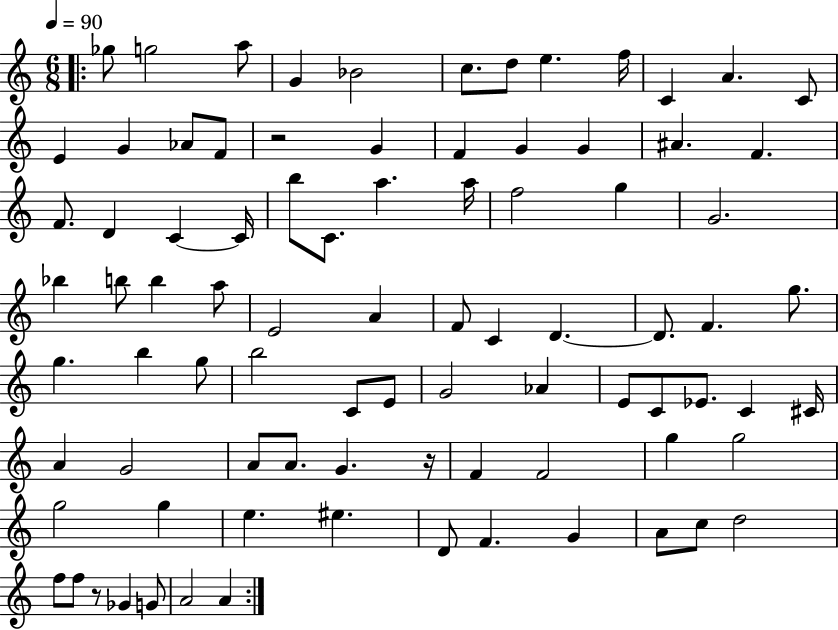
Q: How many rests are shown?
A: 3